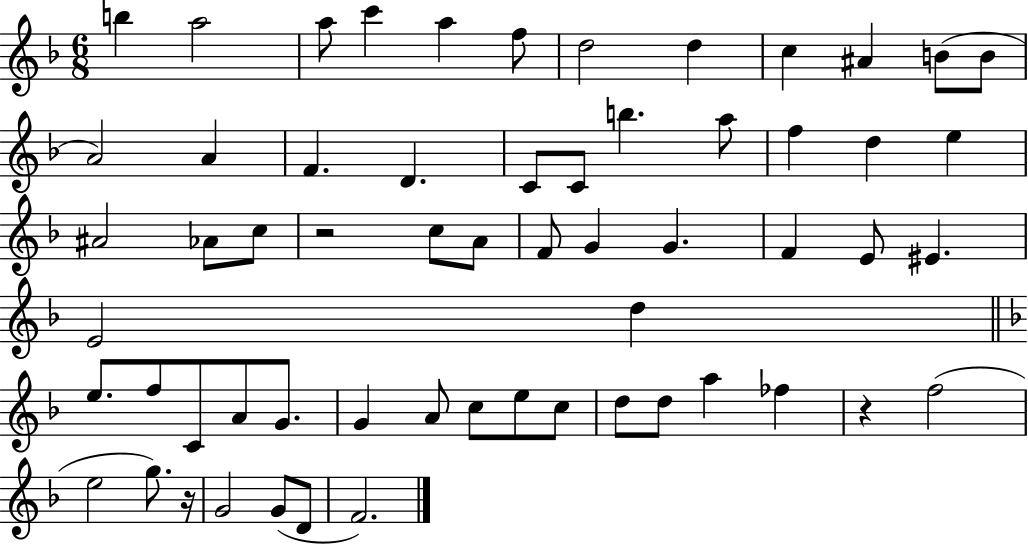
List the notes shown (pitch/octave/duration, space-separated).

B5/q A5/h A5/e C6/q A5/q F5/e D5/h D5/q C5/q A#4/q B4/e B4/e A4/h A4/q F4/q. D4/q. C4/e C4/e B5/q. A5/e F5/q D5/q E5/q A#4/h Ab4/e C5/e R/h C5/e A4/e F4/e G4/q G4/q. F4/q E4/e E#4/q. E4/h D5/q E5/e. F5/e C4/e A4/e G4/e. G4/q A4/e C5/e E5/e C5/e D5/e D5/e A5/q Fb5/q R/q F5/h E5/h G5/e. R/s G4/h G4/e D4/e F4/h.